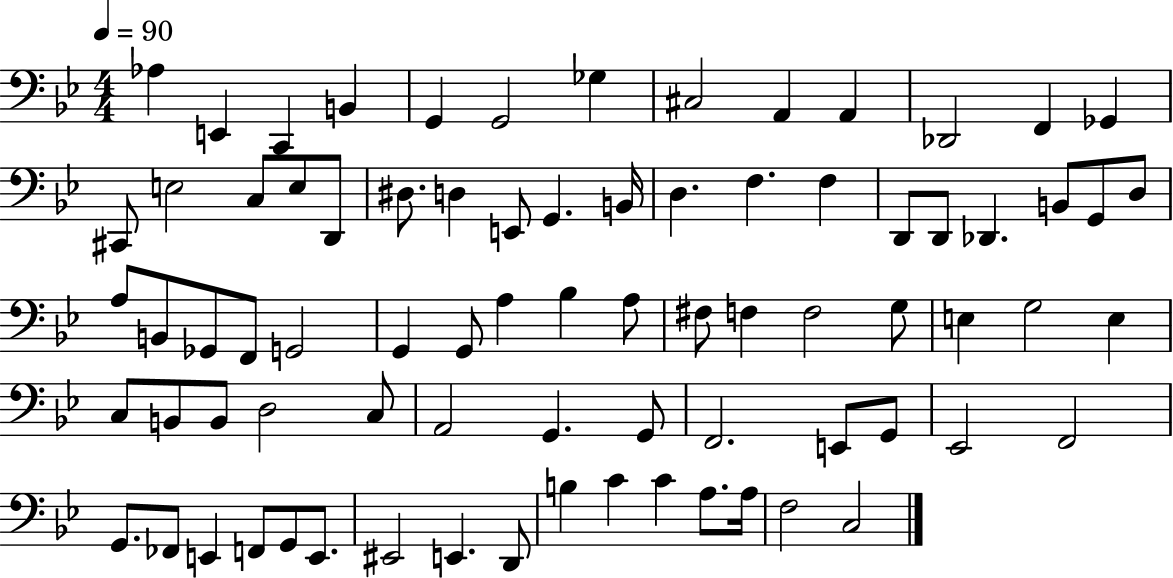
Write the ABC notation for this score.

X:1
T:
M:4/4
L:1/8
Q:1/4=90
K:Bb clef=bass
_A,2 =E,,2 C,,2 =B,,2 | G,,2 G,,4 _G,2 | ^C,4 A,,2 A,,2 | _D,,4 F,,2 _G,,2 |
^C,, =E,4 =C, =E, D,, | ^D,3/2 =D,2 =E,, G,,3 =B,,/2 | D,3 F,3 F,2 | D,, D,, _D,,3 =B,, G,, =D, |
A, =B,, _G,, F,, =G,,4 | G,,2 G,, A,2 B,2 A, | ^F, =F,2 =F,4 G, | =E,2 G,4 =E,2 |
C, =B,, =B,, D,4 C, | A,,4 G,,3 G,, | F,,6 =E,, G,, | E,,4 F,,4 |
G,,3/2 _F,, =E,,2 =F,, G,, =E,,3/2 | ^E,,4 =E,,3 D,, | =B,2 C2 C2 A,3/2 A,/2 | F,4 C,4 |]